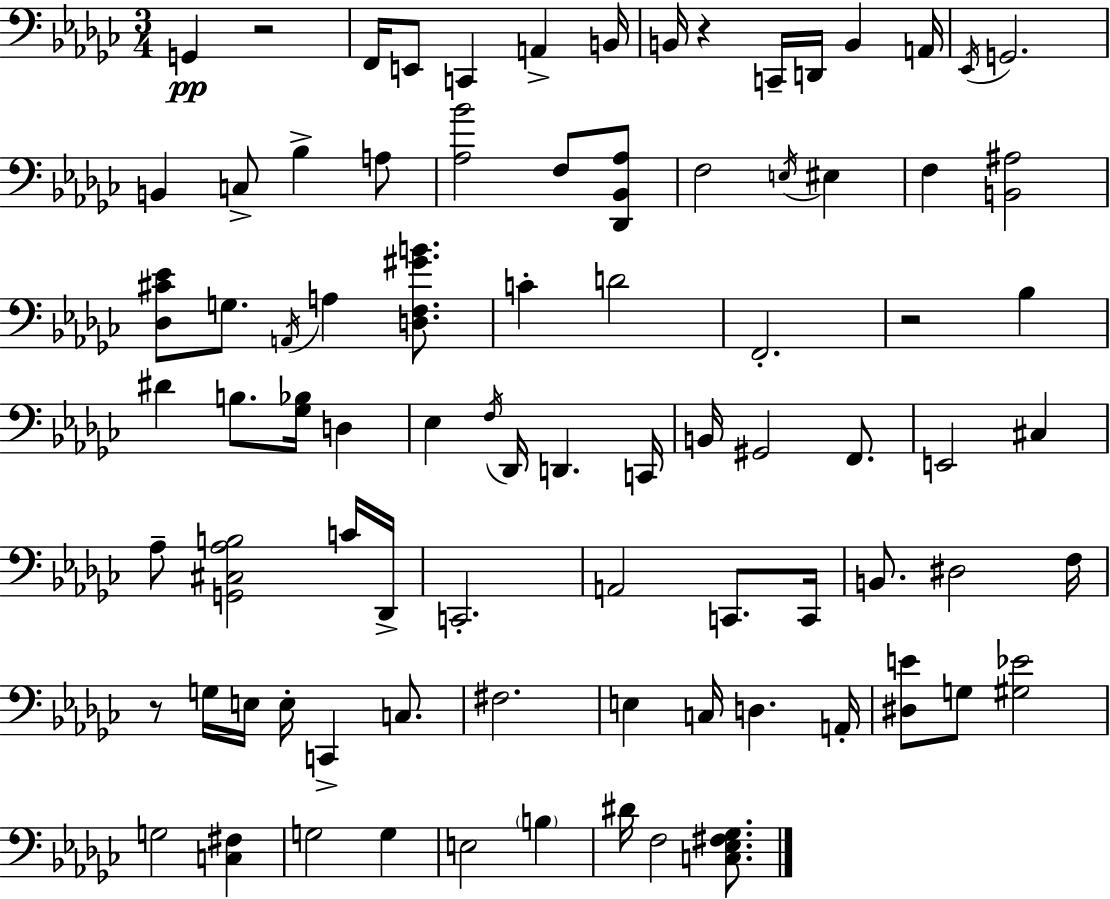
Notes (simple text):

G2/q R/h F2/s E2/e C2/q A2/q B2/s B2/s R/q C2/s D2/s B2/q A2/s {Eb2/s} G2/h. B2/q C3/e Bb3/q A3/e [Ab3,Bb4]/h F3/e [Db2,Bb2,Ab3]/e F3/h {E3/s} E#3/q F3/q [B2,A#3]/h [Db3,C#4,Eb4]/e G3/e. {A2/s} A3/q [D3,F3,G#4,B4]/e. C4/q D4/h F2/h. R/h Bb3/q D#4/q B3/e. [Gb3,Bb3]/s D3/q Eb3/q {F3/s} Db2/s D2/q. C2/s B2/s G#2/h F2/e. E2/h C#3/q Ab3/e [G2,C#3,Ab3,B3]/h C4/s Db2/s C2/h. A2/h C2/e. C2/s B2/e. D#3/h F3/s R/e G3/s E3/s E3/s C2/q C3/e. F#3/h. E3/q C3/s D3/q. A2/s [D#3,E4]/e G3/e [G#3,Eb4]/h G3/h [C3,F#3]/q G3/h G3/q E3/h B3/q D#4/s F3/h [C3,Eb3,F#3,Gb3]/e.